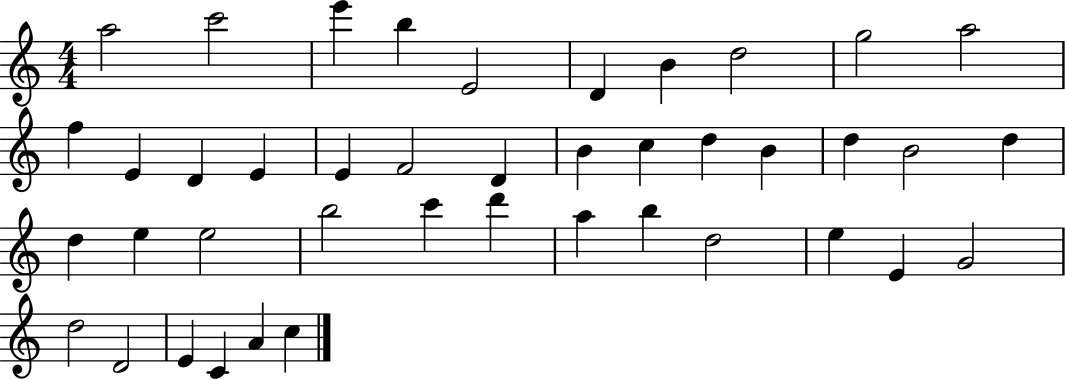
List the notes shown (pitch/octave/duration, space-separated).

A5/h C6/h E6/q B5/q E4/h D4/q B4/q D5/h G5/h A5/h F5/q E4/q D4/q E4/q E4/q F4/h D4/q B4/q C5/q D5/q B4/q D5/q B4/h D5/q D5/q E5/q E5/h B5/h C6/q D6/q A5/q B5/q D5/h E5/q E4/q G4/h D5/h D4/h E4/q C4/q A4/q C5/q